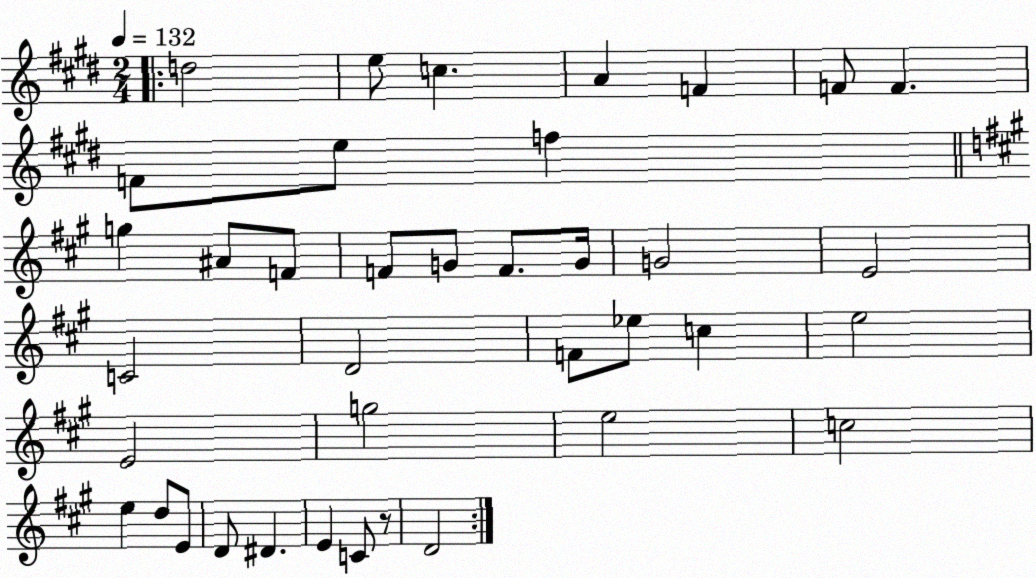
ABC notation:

X:1
T:
M:2/4
L:1/8
Q:1/4=132
K:E
|: =d4 | e =c3 | A2 =F2 | =F =F3 |
=F e =f2 ||
K:A
=g2 ^A =F | =F =G =F3/2 =G/2 | =G4 | E4 |
=C4 | D4 | =F _e =c2 | e4 |
E4 | =g4 | e4 | =c4 |
e2 d E | D ^D3 | E2 =C z | D4 :|